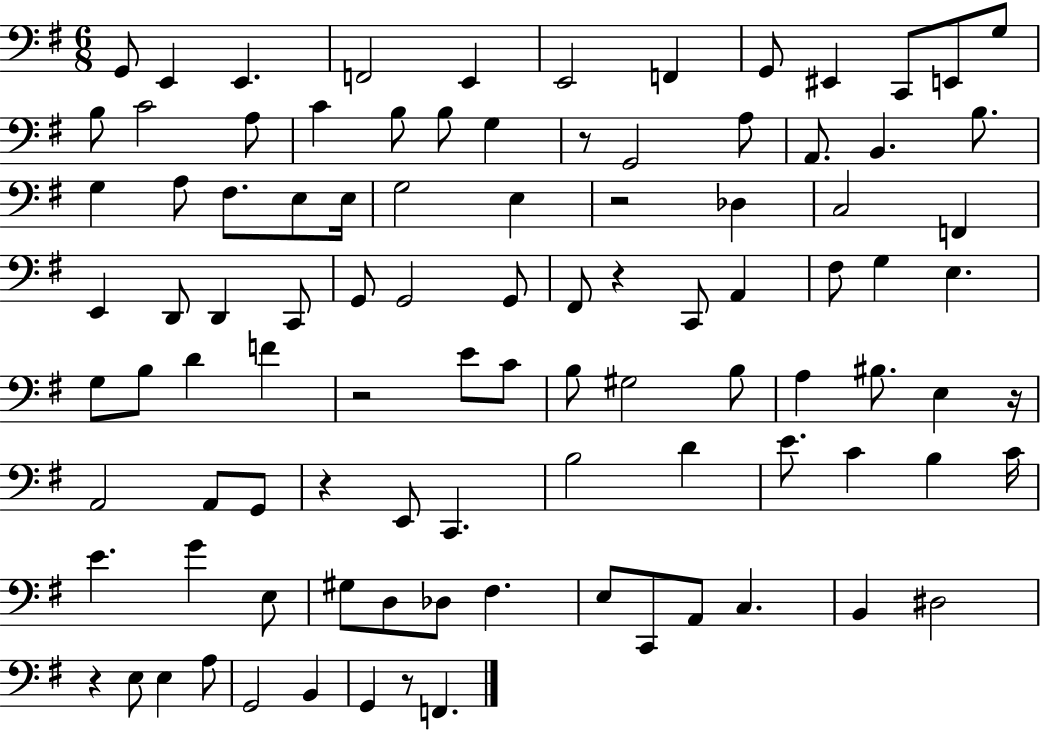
G2/e E2/q E2/q. F2/h E2/q E2/h F2/q G2/e E#2/q C2/e E2/e G3/e B3/e C4/h A3/e C4/q B3/e B3/e G3/q R/e G2/h A3/e A2/e. B2/q. B3/e. G3/q A3/e F#3/e. E3/e E3/s G3/h E3/q R/h Db3/q C3/h F2/q E2/q D2/e D2/q C2/e G2/e G2/h G2/e F#2/e R/q C2/e A2/q F#3/e G3/q E3/q. G3/e B3/e D4/q F4/q R/h E4/e C4/e B3/e G#3/h B3/e A3/q B#3/e. E3/q R/s A2/h A2/e G2/e R/q E2/e C2/q. B3/h D4/q E4/e. C4/q B3/q C4/s E4/q. G4/q E3/e G#3/e D3/e Db3/e F#3/q. E3/e C2/e A2/e C3/q. B2/q D#3/h R/q E3/e E3/q A3/e G2/h B2/q G2/q R/e F2/q.